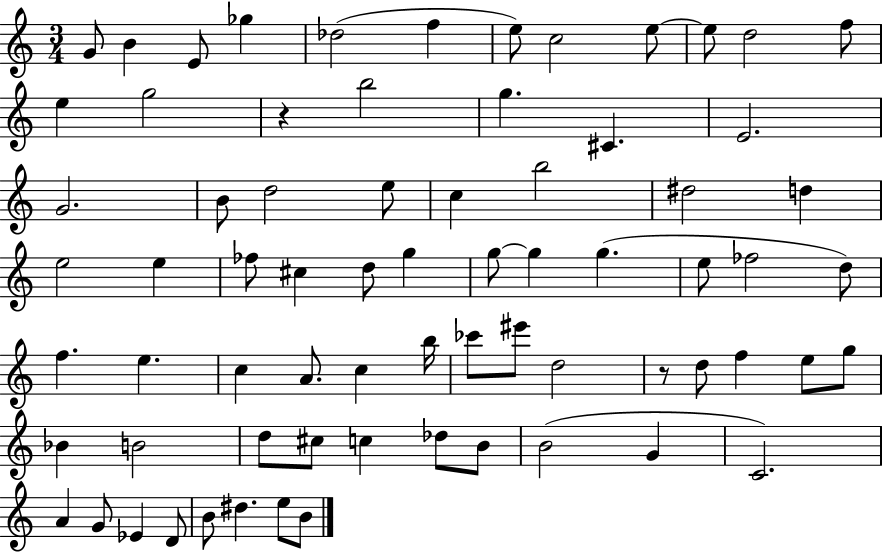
X:1
T:
M:3/4
L:1/8
K:C
G B2 E _g2 | (_d4 f2 | e) c4 e- | e d4 f |
e2 g4 | z2 b4 | g3 ^C3 | E6 |
G6 | B d4 e | c2 b4 | ^d4 =d2 |
e4 e2 | _f ^c2 d g2 | g- g2 (g3 | e _f4 d) |
f3 e3 | c2 A3/2 c2 b/2 | _c' ^e' d4 | z d f2 e g |
_B2 =B4 | d ^c =c2 _d B | (B4 G2 | C6) |
A2 G _E2 D | B ^d3 e B |]